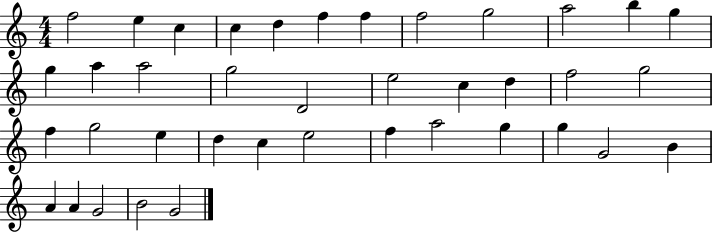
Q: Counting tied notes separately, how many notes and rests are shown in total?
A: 39